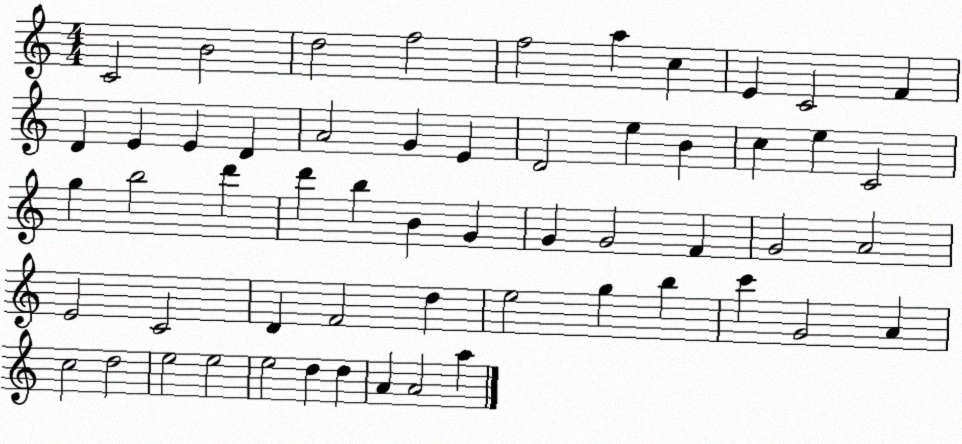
X:1
T:
M:4/4
L:1/8
K:C
C4 B4 | d4 f4 | f4 a2 c2 | E2 C4 F2 |
D2 E2 E2 D2 | A4 G2 E2 | D4 e2 B2 | c2 e2 C4 |
g2 b4 d'2 | d'2 b2 B2 G2 | G2 G4 F2 | G4 A4 |
E4 C4 | D2 F4 d2 | e4 g2 b2 | c'2 G4 A2 |
c4 d4 | e4 e4 | e4 d2 d2 | A2 A4 a2 |]